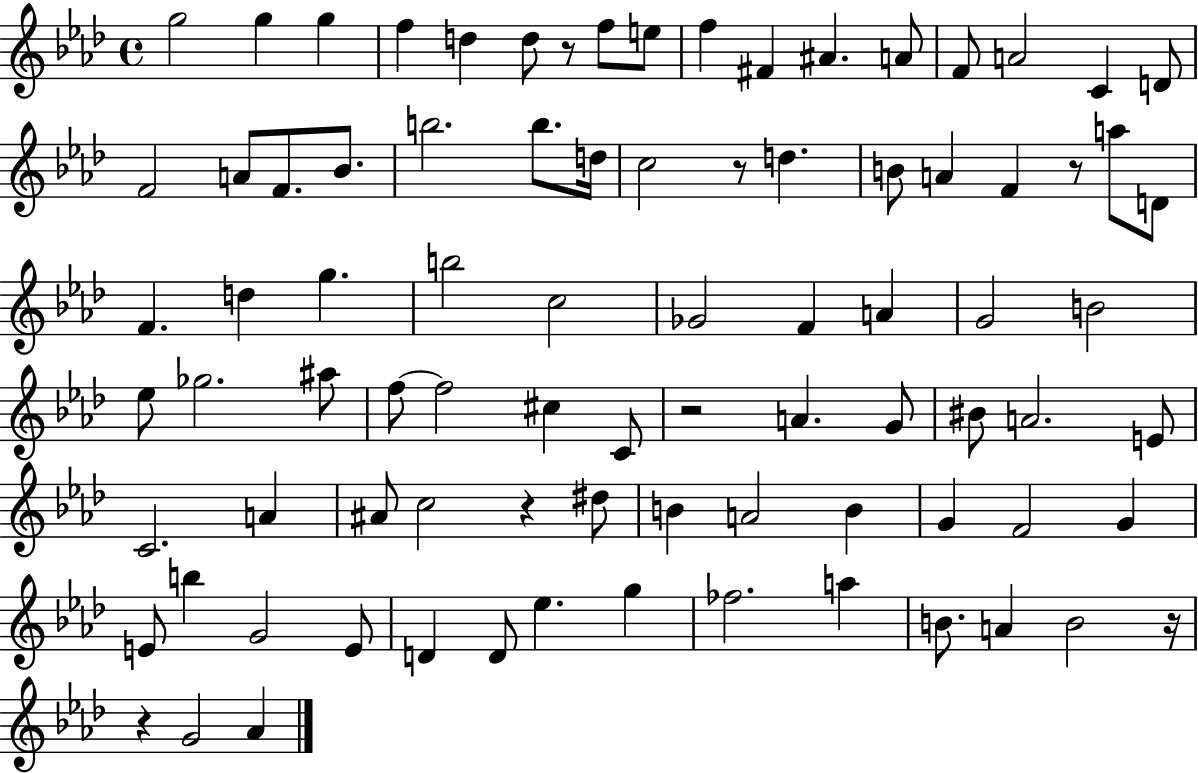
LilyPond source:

{
  \clef treble
  \time 4/4
  \defaultTimeSignature
  \key aes \major
  g''2 g''4 g''4 | f''4 d''4 d''8 r8 f''8 e''8 | f''4 fis'4 ais'4. a'8 | f'8 a'2 c'4 d'8 | \break f'2 a'8 f'8. bes'8. | b''2. b''8. d''16 | c''2 r8 d''4. | b'8 a'4 f'4 r8 a''8 d'8 | \break f'4. d''4 g''4. | b''2 c''2 | ges'2 f'4 a'4 | g'2 b'2 | \break ees''8 ges''2. ais''8 | f''8~ f''2 cis''4 c'8 | r2 a'4. g'8 | bis'8 a'2. e'8 | \break c'2. a'4 | ais'8 c''2 r4 dis''8 | b'4 a'2 b'4 | g'4 f'2 g'4 | \break e'8 b''4 g'2 e'8 | d'4 d'8 ees''4. g''4 | fes''2. a''4 | b'8. a'4 b'2 r16 | \break r4 g'2 aes'4 | \bar "|."
}